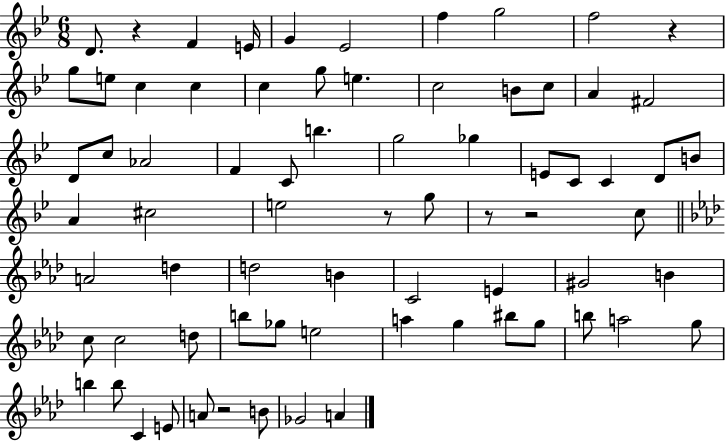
{
  \clef treble
  \numericTimeSignature
  \time 6/8
  \key bes \major
  d'8. r4 f'4 e'16 | g'4 ees'2 | f''4 g''2 | f''2 r4 | \break g''8 e''8 c''4 c''4 | c''4 g''8 e''4. | c''2 b'8 c''8 | a'4 fis'2 | \break d'8 c''8 aes'2 | f'4 c'8 b''4. | g''2 ges''4 | e'8 c'8 c'4 d'8 b'8 | \break a'4 cis''2 | e''2 r8 g''8 | r8 r2 c''8 | \bar "||" \break \key aes \major a'2 d''4 | d''2 b'4 | c'2 e'4 | gis'2 b'4 | \break c''8 c''2 d''8 | b''8 ges''8 e''2 | a''4 g''4 bis''8 g''8 | b''8 a''2 g''8 | \break b''4 b''8 c'4 e'8 | a'8 r2 b'8 | ges'2 a'4 | \bar "|."
}